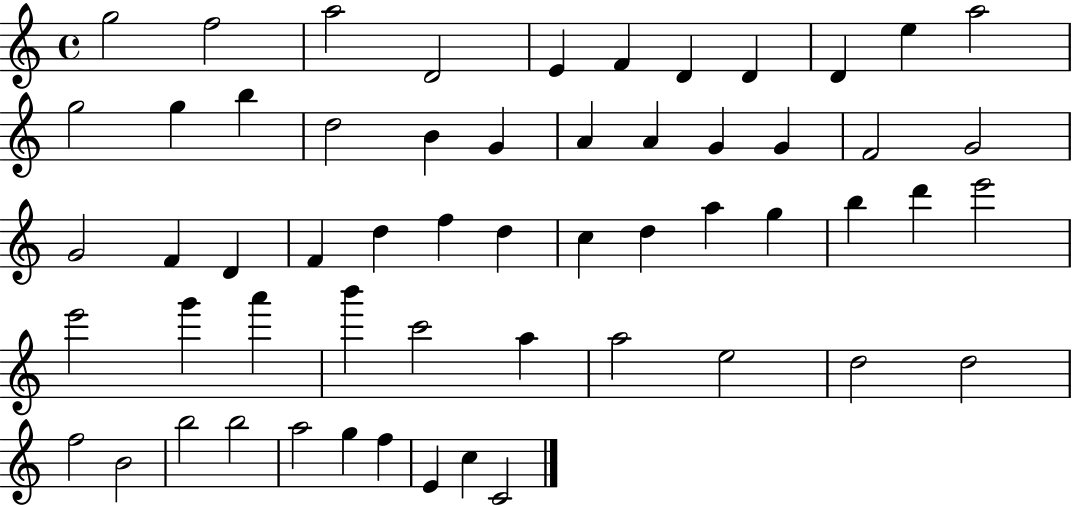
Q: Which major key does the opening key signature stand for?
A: C major